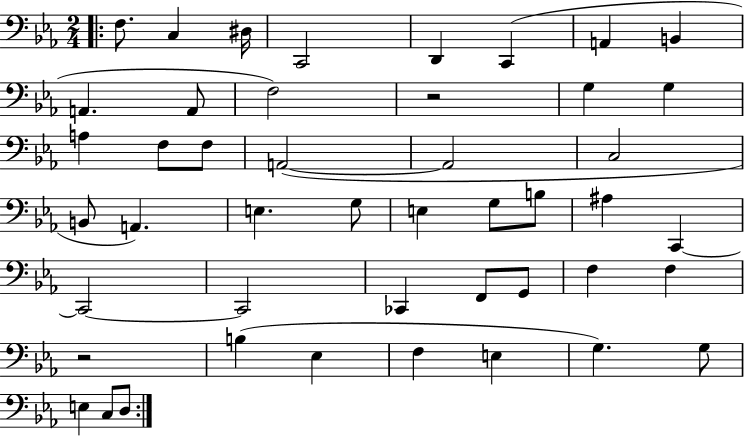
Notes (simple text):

F3/e. C3/q D#3/s C2/h D2/q C2/q A2/q B2/q A2/q. A2/e F3/h R/h G3/q G3/q A3/q F3/e F3/e A2/h A2/h C3/h B2/e A2/q. E3/q. G3/e E3/q G3/e B3/e A#3/q C2/q C2/h C2/h Cb2/q F2/e G2/e F3/q F3/q R/h B3/q Eb3/q F3/q E3/q G3/q. G3/e E3/q C3/e D3/e